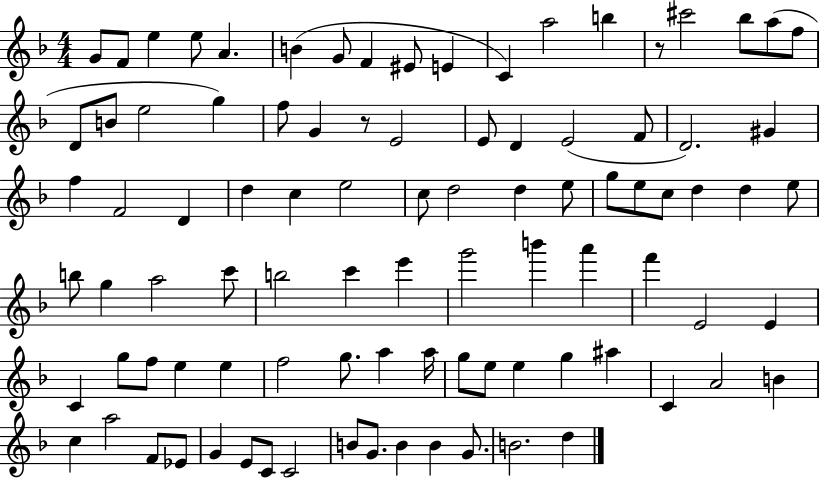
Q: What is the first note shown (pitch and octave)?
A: G4